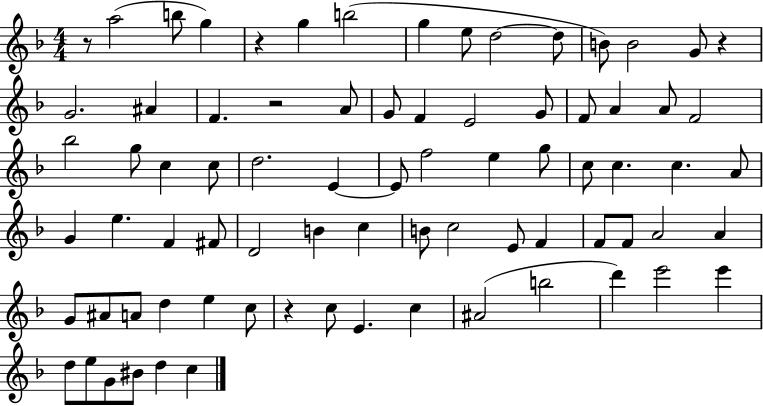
{
  \clef treble
  \numericTimeSignature
  \time 4/4
  \key f \major
  r8 a''2( b''8 g''4) | r4 g''4 b''2( | g''4 e''8 d''2~ d''8 | b'8) b'2 g'8 r4 | \break g'2. ais'4 | f'4. r2 a'8 | g'8 f'4 e'2 g'8 | f'8 a'4 a'8 f'2 | \break bes''2 g''8 c''4 c''8 | d''2. e'4~ | e'8 f''2 e''4 g''8 | c''8 c''4. c''4. a'8 | \break g'4 e''4. f'4 fis'8 | d'2 b'4 c''4 | b'8 c''2 e'8 f'4 | f'8 f'8 a'2 a'4 | \break g'8 ais'8 a'8 d''4 e''4 c''8 | r4 c''8 e'4. c''4 | ais'2( b''2 | d'''4) e'''2 e'''4 | \break d''8 e''8 g'8 bis'8 d''4 c''4 | \bar "|."
}